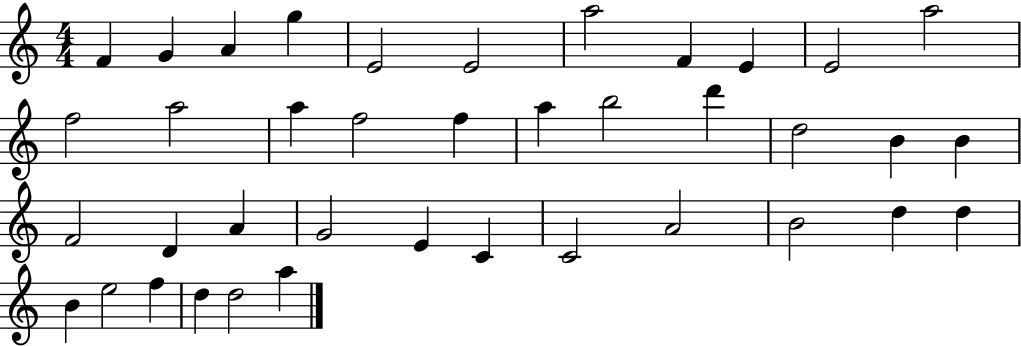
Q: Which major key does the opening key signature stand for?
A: C major